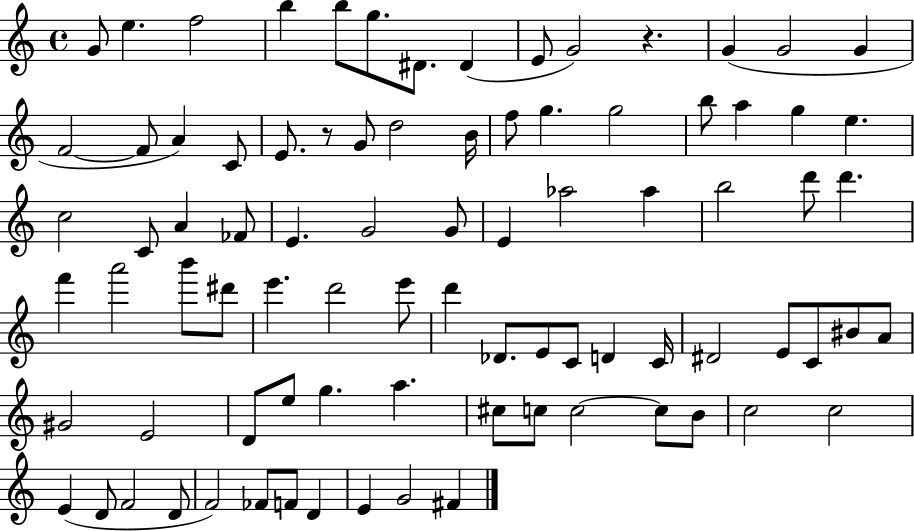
{
  \clef treble
  \time 4/4
  \defaultTimeSignature
  \key c \major
  g'8 e''4. f''2 | b''4 b''8 g''8. dis'8. dis'4( | e'8 g'2) r4. | g'4( g'2 g'4 | \break f'2~ f'8 a'4) c'8 | e'8. r8 g'8 d''2 b'16 | f''8 g''4. g''2 | b''8 a''4 g''4 e''4. | \break c''2 c'8 a'4 fes'8 | e'4. g'2 g'8 | e'4 aes''2 aes''4 | b''2 d'''8 d'''4. | \break f'''4 a'''2 b'''8 dis'''8 | e'''4. d'''2 e'''8 | d'''4 des'8. e'8 c'8 d'4 c'16 | dis'2 e'8 c'8 bis'8 a'8 | \break gis'2 e'2 | d'8 e''8 g''4. a''4. | cis''8 c''8 c''2~ c''8 b'8 | c''2 c''2 | \break e'4( d'8 f'2 d'8 | f'2) fes'8 f'8 d'4 | e'4 g'2 fis'4 | \bar "|."
}